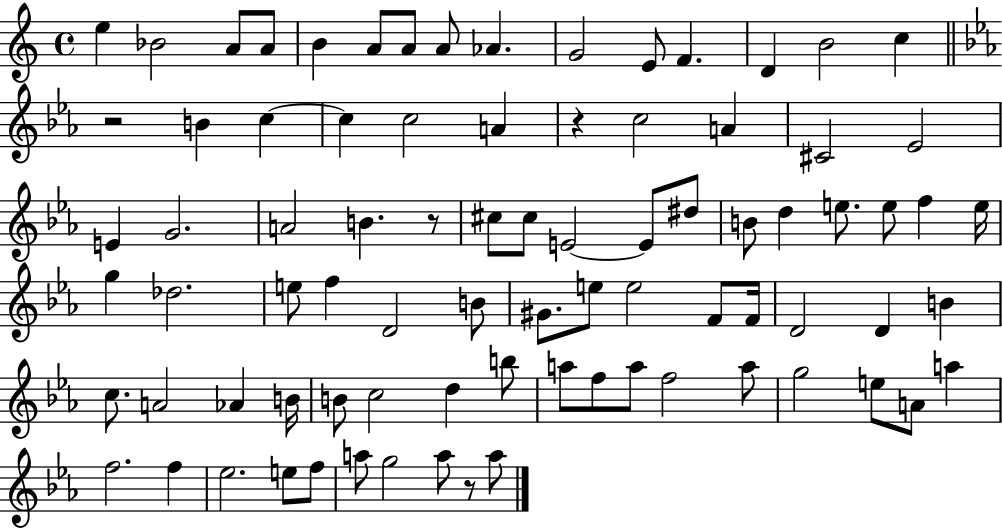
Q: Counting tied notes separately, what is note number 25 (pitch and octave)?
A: E4